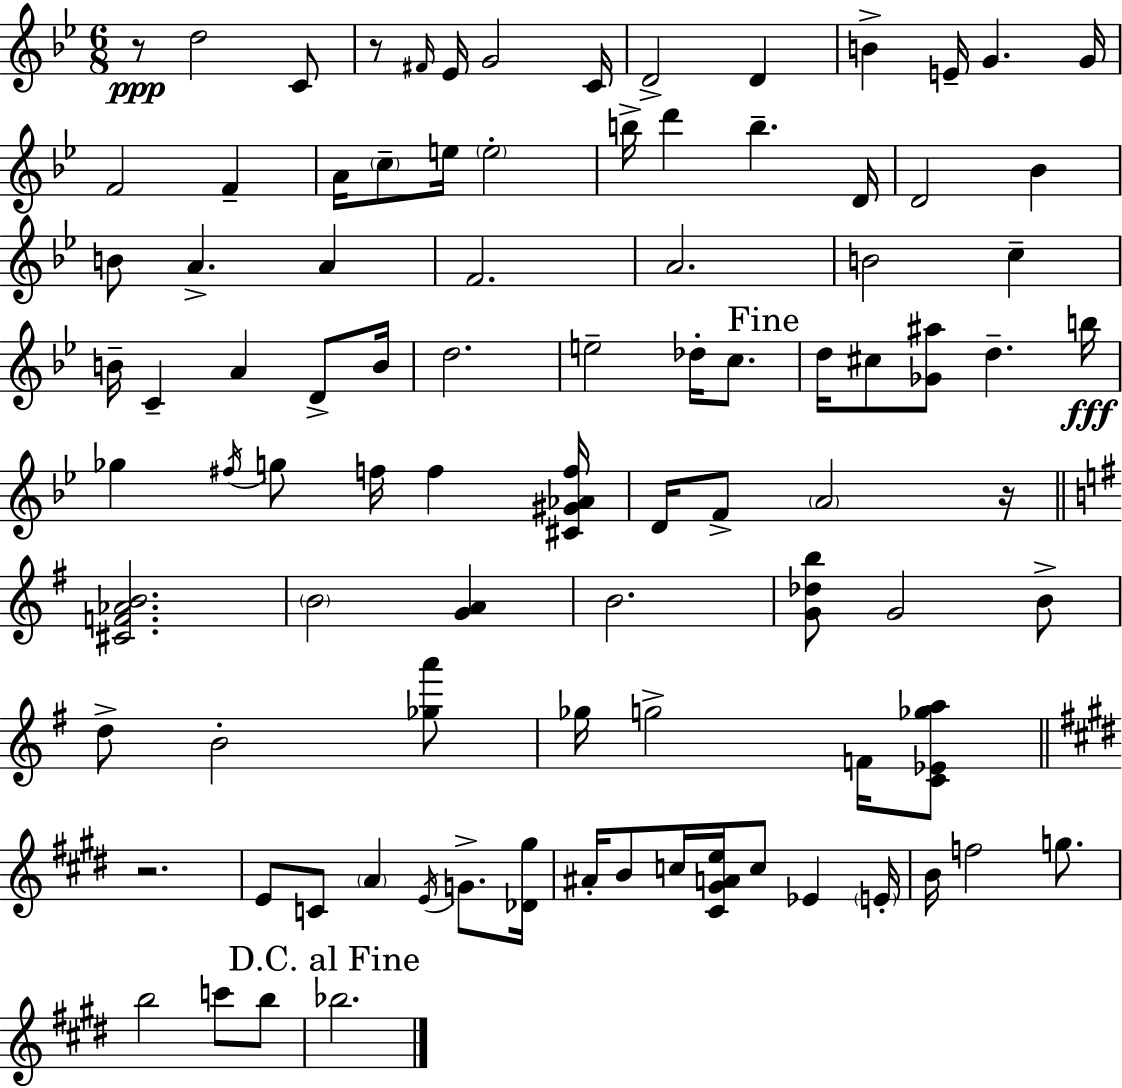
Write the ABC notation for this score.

X:1
T:
M:6/8
L:1/8
K:Gm
!ppp!z d4 C | z {^F/2} E/2 G4 C/2 | !accent!D4 D2 | !accent!=B2 !tenuto!=E/2 G3 G/2 |
F4 !tenuto!F2 | A/2 !tenuto!c =e/2 .=e4 | !accent!=b/2 d'2 !tenuto!=b3 D/2 | D4 B2 |
=B !accent!A3 A2 | F6 | A6 | =B4 !tenuto!c2 |
!tenuto!=B/2 !tenuto!C2 A2 !accent!D =B/2 | d6 | !tenuto!=e4 ._d/2 c3/2 "^Fine"| d/2 ^c [_G^a] !tenuto!d3 !fff!=b/2 |
_g2 {/^f/2} =g =f/2 =f2 [^C^G_A=f]/2 | D/2 !accent!F A4 z/2 ||
K:G
[^C=F_AB]6 | B4 [GA]2 | B6 | [G_db] G4 !accent!B |
!accent!d .B4 [_ga'] | _g/2 !accent!=g4 =F/2 [C_E_ga] ||
K:E
z6 | E =C A2 {/E/2} !accent!=G3/2 [_D^g]/2 | .^A/2 B =c/2 [^CG=Ae]/2 =c _E2 .=E/2 | B/2 =f4 =g3/2 |
b4 =c' b | _b6 "^D.C. al Fine"|]